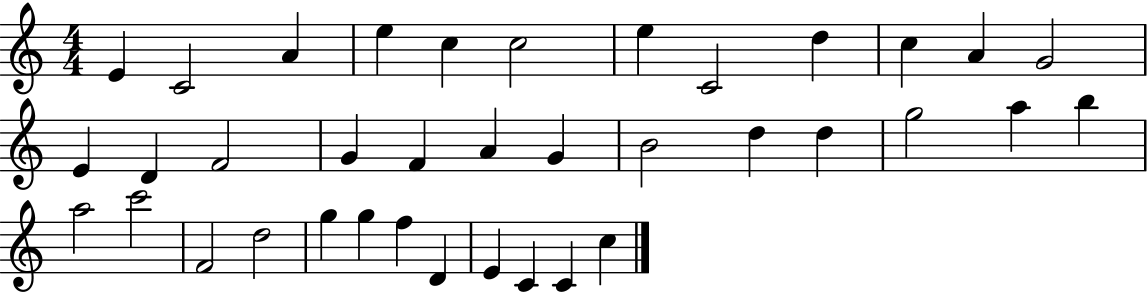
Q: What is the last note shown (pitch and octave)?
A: C5